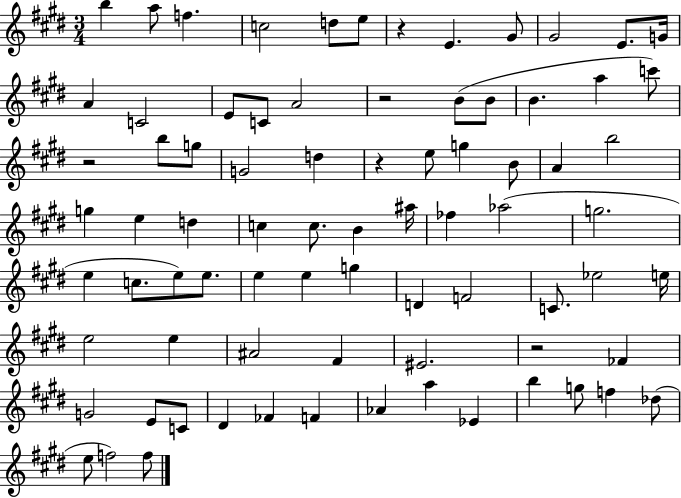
{
  \clef treble
  \numericTimeSignature
  \time 3/4
  \key e \major
  b''4 a''8 f''4. | c''2 d''8 e''8 | r4 e'4. gis'8 | gis'2 e'8. g'16 | \break a'4 c'2 | e'8 c'8 a'2 | r2 b'8( b'8 | b'4. a''4 c'''8) | \break r2 b''8 g''8 | g'2 d''4 | r4 e''8 g''4 b'8 | a'4 b''2 | \break g''4 e''4 d''4 | c''4 c''8. b'4 ais''16 | fes''4 aes''2( | g''2. | \break e''4 c''8. e''8) e''8. | e''4 e''4 g''4 | d'4 f'2 | c'8. ees''2 e''16 | \break e''2 e''4 | ais'2 fis'4 | eis'2. | r2 fes'4 | \break g'2 e'8 c'8 | dis'4 fes'4 f'4 | aes'4 a''4 ees'4 | b''4 g''8 f''4 des''8( | \break e''8 f''2) f''8 | \bar "|."
}